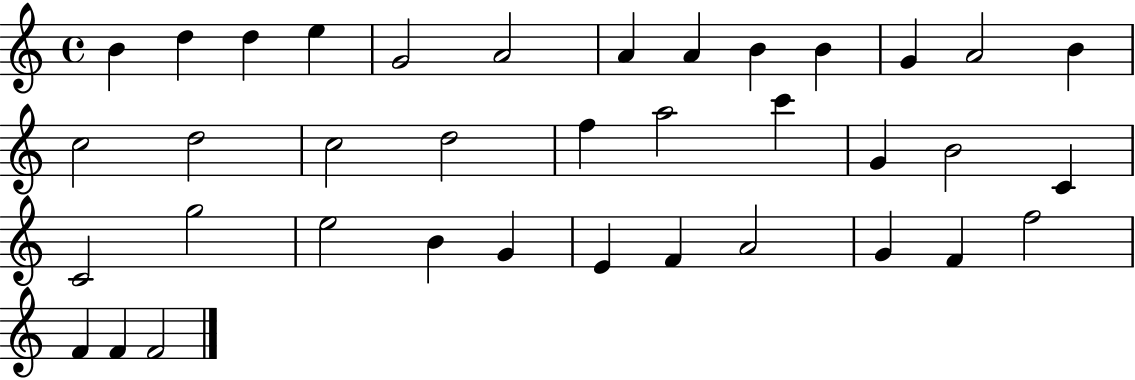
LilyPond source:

{
  \clef treble
  \time 4/4
  \defaultTimeSignature
  \key c \major
  b'4 d''4 d''4 e''4 | g'2 a'2 | a'4 a'4 b'4 b'4 | g'4 a'2 b'4 | \break c''2 d''2 | c''2 d''2 | f''4 a''2 c'''4 | g'4 b'2 c'4 | \break c'2 g''2 | e''2 b'4 g'4 | e'4 f'4 a'2 | g'4 f'4 f''2 | \break f'4 f'4 f'2 | \bar "|."
}